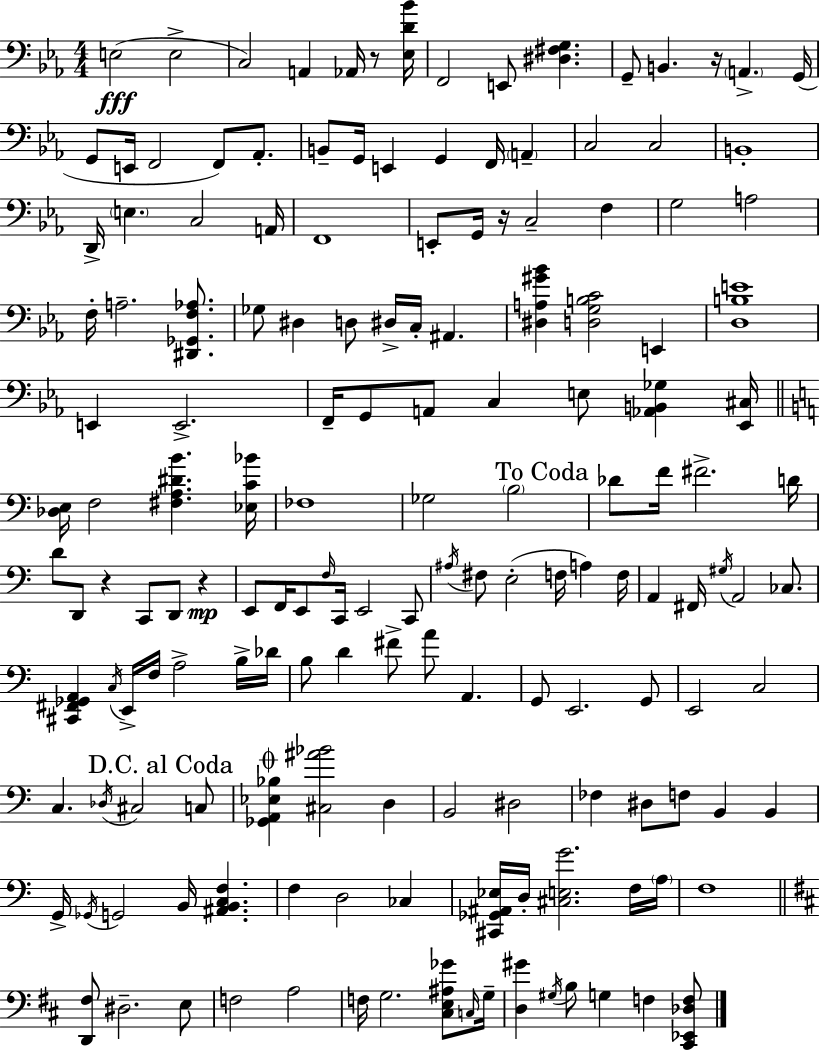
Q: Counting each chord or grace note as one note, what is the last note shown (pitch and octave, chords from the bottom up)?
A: [C#2,Eb2,Db3,F3]